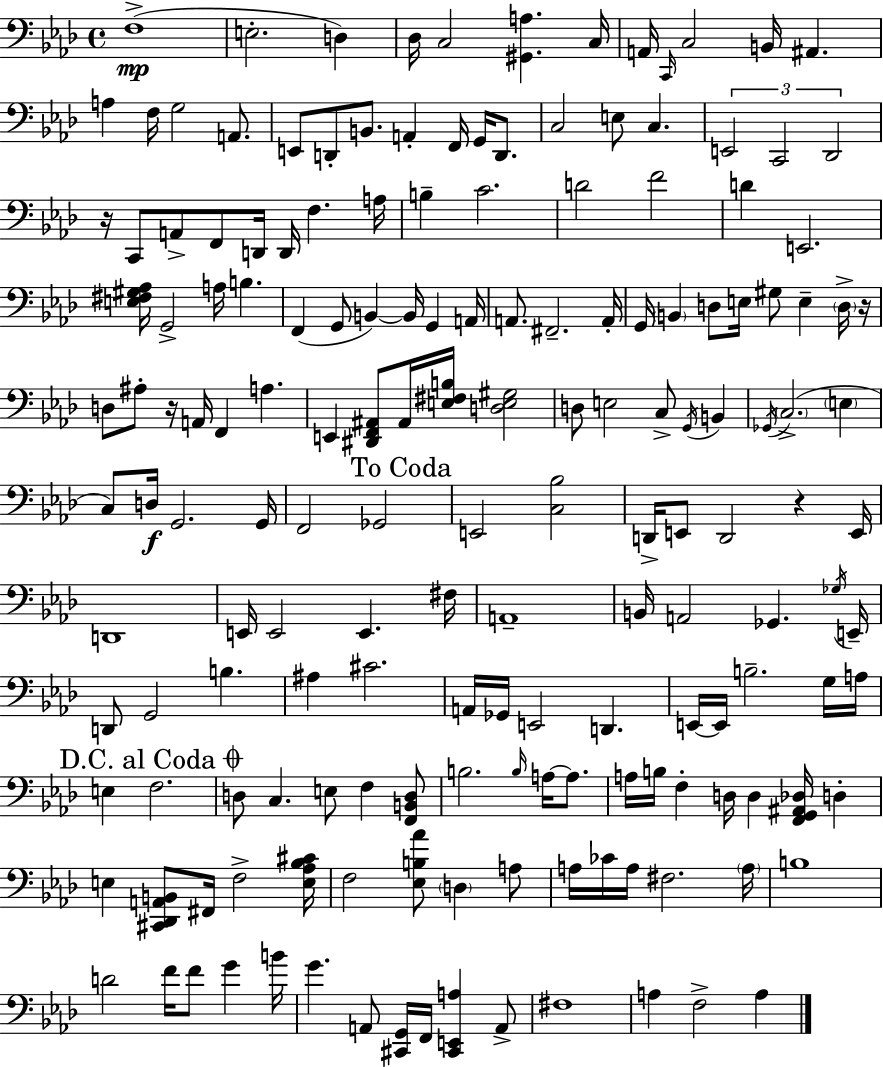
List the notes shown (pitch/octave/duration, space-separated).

F3/w E3/h. D3/q Db3/s C3/h [G#2,A3]/q. C3/s A2/s {C2/s} C3/h B2/s A#2/q. A3/q F3/s G3/h A2/e. E2/e D2/e B2/e. A2/q F2/s G2/s D2/e. C3/h E3/e C3/q. 3(E2/h C2/h Db2/h) R/s C2/e A2/e F2/e D2/s D2/s F3/q. A3/s B3/q C4/h. D4/h F4/h D4/q E2/h. [E3,F#3,G#3,Ab3]/s G2/h A3/s B3/q. F2/q G2/e B2/q B2/s G2/q A2/s A2/e. F#2/h. A2/s G2/s B2/q D3/e E3/s G#3/e E3/q D3/s R/s D3/e A#3/e R/s A2/s F2/q A3/q. E2/q [D#2,F2,A#2]/e A#2/s [E3,F#3,B3]/s [D3,E3,G#3]/h D3/e E3/h C3/e {G2/s} B2/q {Gb2/s} C3/h. E3/q C3/e D3/s G2/h. G2/s F2/h Gb2/h E2/h [C3,Bb3]/h D2/s E2/e D2/h R/q E2/s D2/w E2/s E2/h E2/q. F#3/s A2/w B2/s A2/h Gb2/q. {Gb3/s} E2/s D2/e G2/h B3/q. A#3/q C#4/h. A2/s Gb2/s E2/h D2/q. E2/s E2/s B3/h. G3/s A3/s E3/q F3/h. D3/e C3/q. E3/e F3/q [F2,B2,D3]/e B3/h. {B3/s} A3/s A3/e. A3/s B3/s F3/q D3/s D3/q [F2,G2,A#2,Db3]/s D3/q E3/q [C#2,Db2,A2,B2]/e F#2/s F3/h [E3,Ab3,Bb3,C#4]/s F3/h [Eb3,B3,Ab4]/e D3/q A3/e A3/s Cb4/s A3/s F#3/h. A3/s B3/w D4/h F4/s F4/e G4/q B4/s G4/q. A2/e [C#2,G2]/s F2/s [C#2,E2,A3]/q A2/e F#3/w A3/q F3/h A3/q